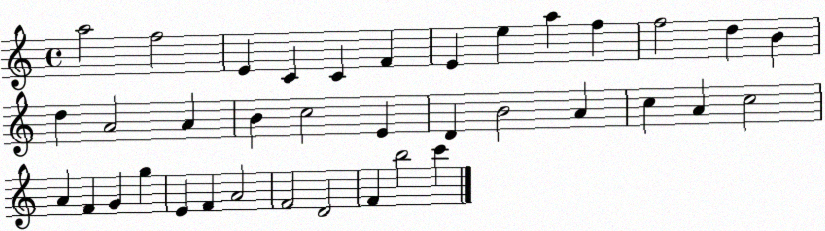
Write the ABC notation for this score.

X:1
T:
M:C
L:1/8
K:C
a4 f4 | E2 C2 C2 F2 | E2 e2 a2 f2 | f4 d2 B2 |
d2 A4 A2 | B2 c4 E2 | D2 B4 A2 | c2 A2 c4 |
A2 F2 G2 g2 | E2 F2 A4 | F4 D4 | F2 b4 c'2 |]